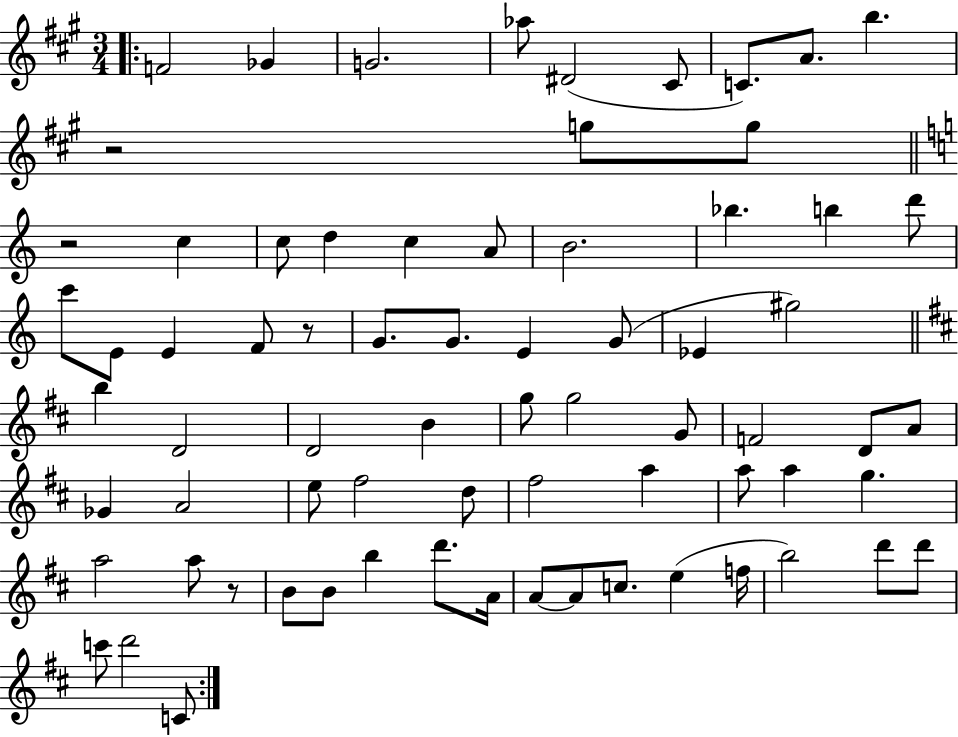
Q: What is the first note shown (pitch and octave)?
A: F4